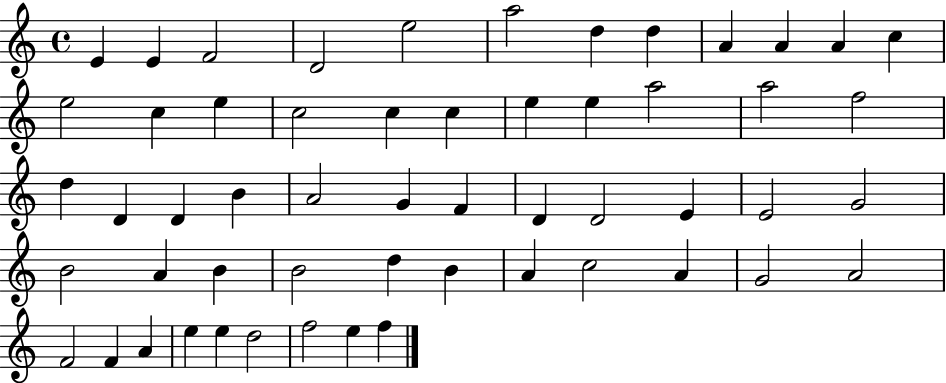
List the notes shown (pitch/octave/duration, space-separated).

E4/q E4/q F4/h D4/h E5/h A5/h D5/q D5/q A4/q A4/q A4/q C5/q E5/h C5/q E5/q C5/h C5/q C5/q E5/q E5/q A5/h A5/h F5/h D5/q D4/q D4/q B4/q A4/h G4/q F4/q D4/q D4/h E4/q E4/h G4/h B4/h A4/q B4/q B4/h D5/q B4/q A4/q C5/h A4/q G4/h A4/h F4/h F4/q A4/q E5/q E5/q D5/h F5/h E5/q F5/q